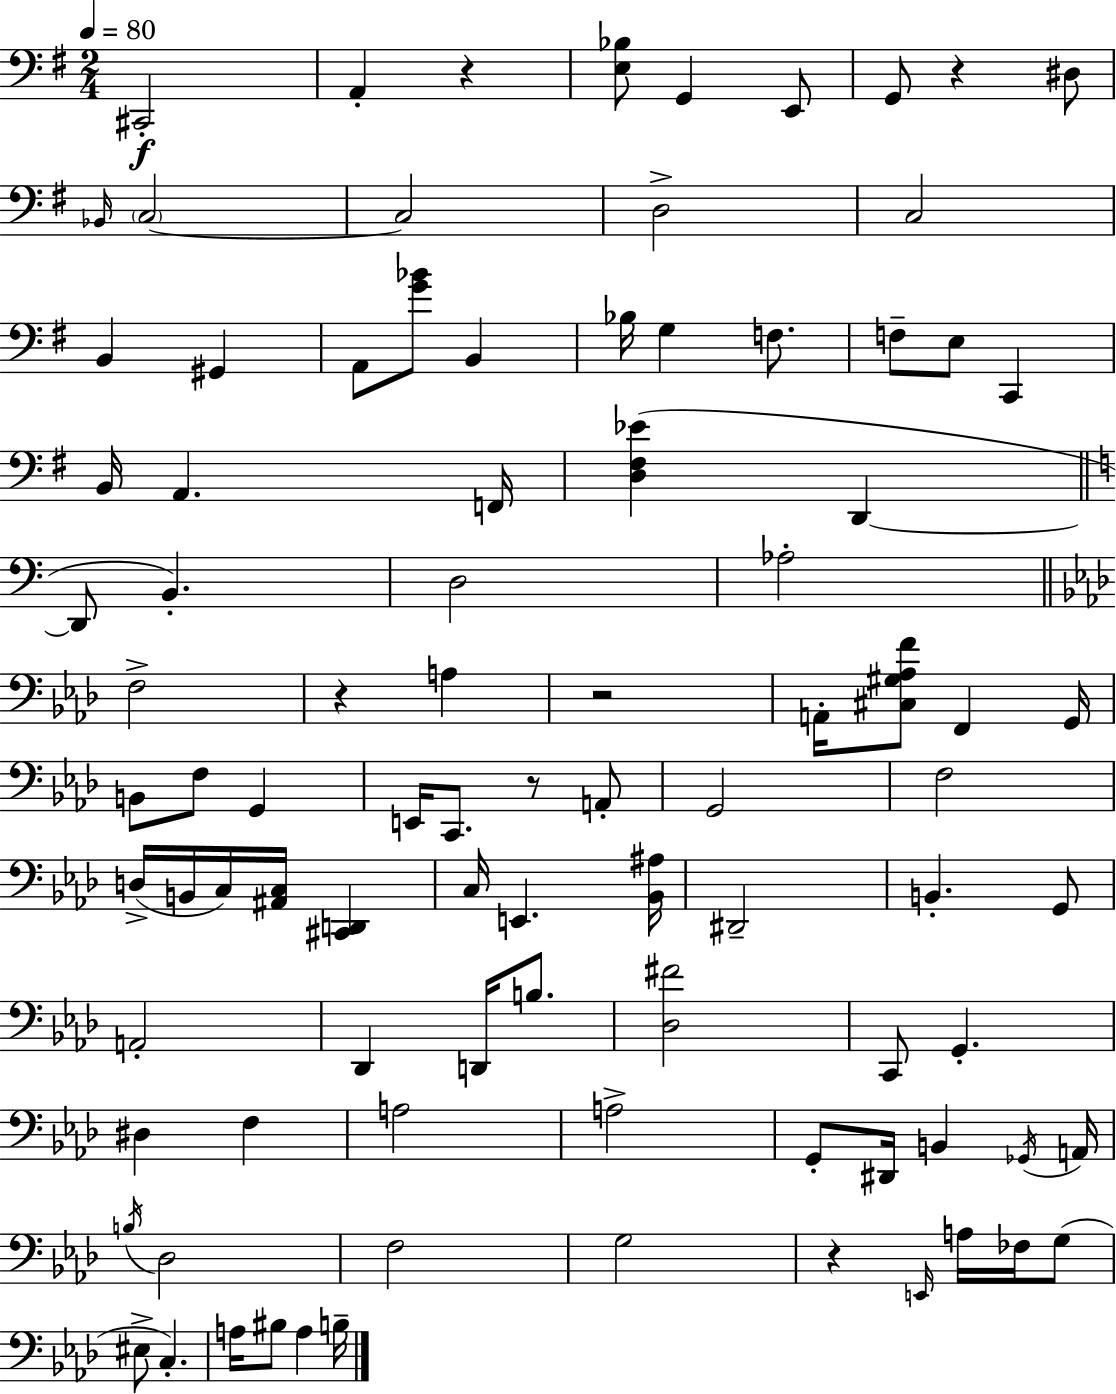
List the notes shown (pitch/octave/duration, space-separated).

C#2/h A2/q R/q [E3,Bb3]/e G2/q E2/e G2/e R/q D#3/e {Bb2/s} C3/h C3/h D3/h C3/h B2/q G#2/q A2/e [G4,Bb4]/e B2/q Bb3/s G3/q F3/e. F3/e E3/e C2/q B2/s A2/q. F2/s [D3,F#3,Eb4]/q D2/q D2/e B2/q. D3/h Ab3/h F3/h R/q A3/q R/h A2/s [C#3,G#3,Ab3,F4]/e F2/q G2/s B2/e F3/e G2/q E2/s C2/e. R/e A2/e G2/h F3/h D3/s B2/s C3/s [A#2,C3]/s [C#2,D2]/q C3/s E2/q. [Bb2,A#3]/s D#2/h B2/q. G2/e A2/h Db2/q D2/s B3/e. [Db3,F#4]/h C2/e G2/q. D#3/q F3/q A3/h A3/h G2/e D#2/s B2/q {Gb2/s} A2/s {B3/s} Db3/h F3/h G3/h R/q {E2/s} A3/s Fb3/s G3/e E#3/e C3/q. A3/s B#3/e A3/q B3/s